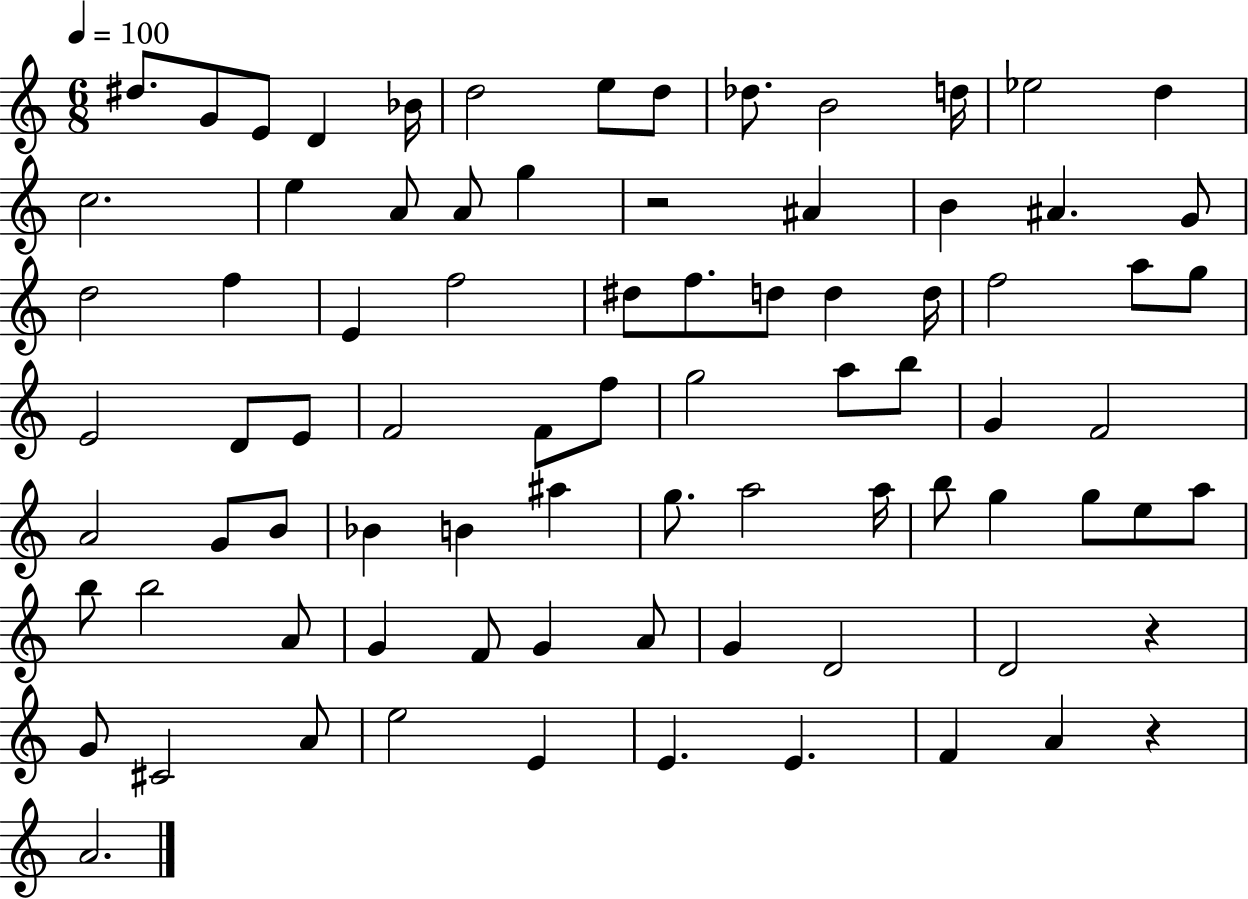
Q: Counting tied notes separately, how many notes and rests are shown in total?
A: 82